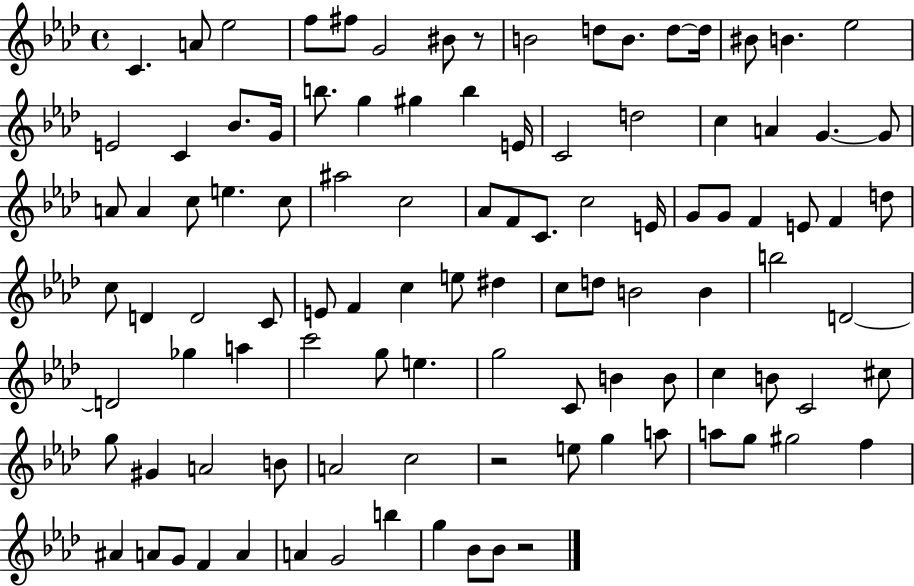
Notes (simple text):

C4/q. A4/e Eb5/h F5/e F#5/e G4/h B#4/e R/e B4/h D5/e B4/e. D5/e D5/s B#4/e B4/q. Eb5/h E4/h C4/q Bb4/e. G4/s B5/e. G5/q G#5/q B5/q E4/s C4/h D5/h C5/q A4/q G4/q. G4/e A4/e A4/q C5/e E5/q. C5/e A#5/h C5/h Ab4/e F4/e C4/e. C5/h E4/s G4/e G4/e F4/q E4/e F4/q D5/e C5/e D4/q D4/h C4/e E4/e F4/q C5/q E5/e D#5/q C5/e D5/e B4/h B4/q B5/h D4/h D4/h Gb5/q A5/q C6/h G5/e E5/q. G5/h C4/e B4/q B4/e C5/q B4/e C4/h C#5/e G5/e G#4/q A4/h B4/e A4/h C5/h R/h E5/e G5/q A5/e A5/e G5/e G#5/h F5/q A#4/q A4/e G4/e F4/q A4/q A4/q G4/h B5/q G5/q Bb4/e Bb4/e R/h